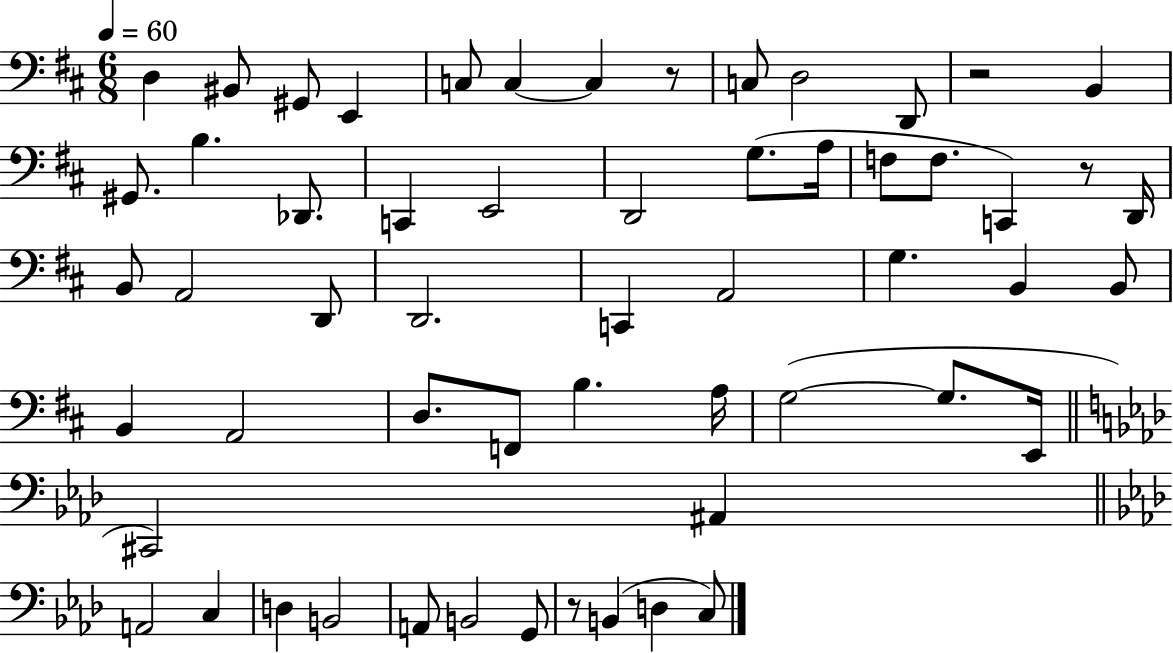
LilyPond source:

{
  \clef bass
  \numericTimeSignature
  \time 6/8
  \key d \major
  \tempo 4 = 60
  d4 bis,8 gis,8 e,4 | c8 c4~ c4 r8 | c8 d2 d,8 | r2 b,4 | \break gis,8. b4. des,8. | c,4 e,2 | d,2 g8.( a16 | f8 f8. c,4) r8 d,16 | \break b,8 a,2 d,8 | d,2. | c,4 a,2 | g4. b,4 b,8 | \break b,4 a,2 | d8. f,8 b4. a16 | g2~( g8. e,16 | \bar "||" \break \key f \minor cis,2) ais,4 | \bar "||" \break \key aes \major a,2 c4 | d4 b,2 | a,8 b,2 g,8 | r8 b,4( d4 c8) | \break \bar "|."
}